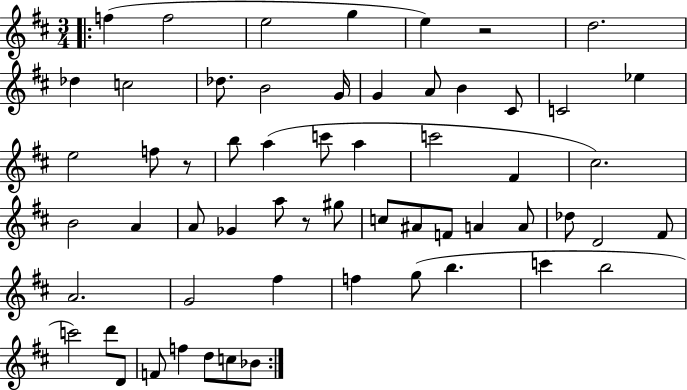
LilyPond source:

{
  \clef treble
  \numericTimeSignature
  \time 3/4
  \key d \major
  \repeat volta 2 { \bar ".|:" f''4( f''2 | e''2 g''4 | e''4) r2 | d''2. | \break des''4 c''2 | des''8. b'2 g'16 | g'4 a'8 b'4 cis'8 | c'2 ees''4 | \break e''2 f''8 r8 | b''8 a''4( c'''8 a''4 | c'''2 fis'4 | cis''2.) | \break b'2 a'4 | a'8 ges'4 a''8 r8 gis''8 | c''8 ais'8 f'8 a'4 a'8 | des''8 d'2 fis'8 | \break a'2. | g'2 fis''4 | f''4 g''8( b''4. | c'''4 b''2 | \break c'''2) d'''8 d'8 | f'8 f''4 d''8 c''8 bes'8 | }
}